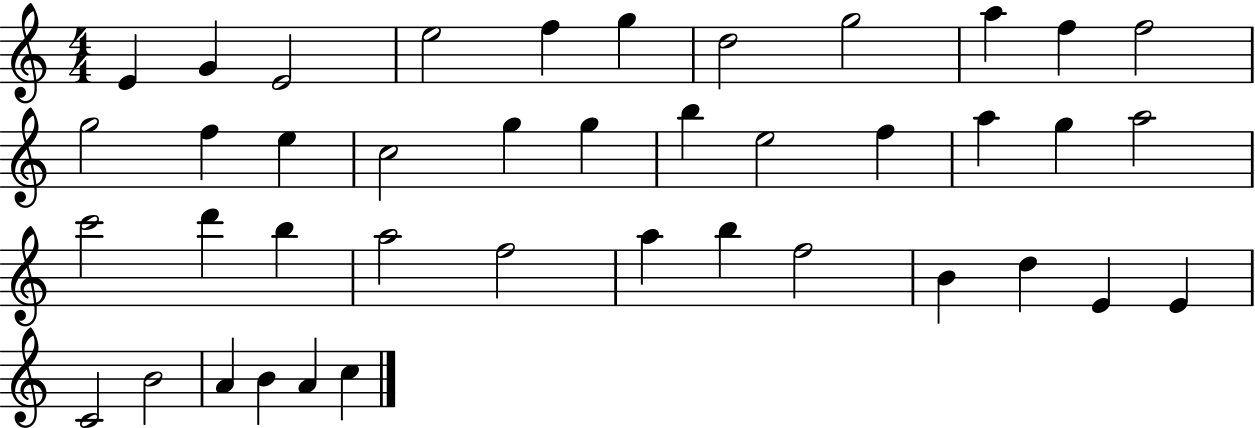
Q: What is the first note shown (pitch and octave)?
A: E4